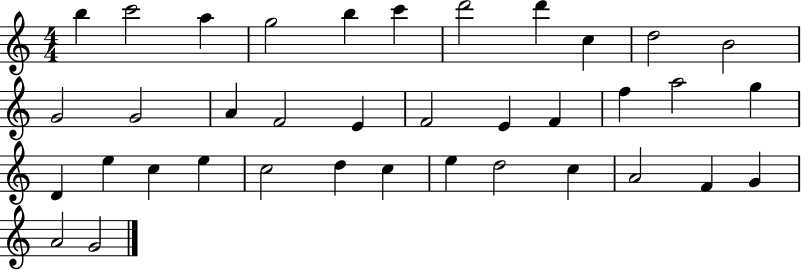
X:1
T:
M:4/4
L:1/8
K:C
b2 c'4 a2 | g4 b2 c'2 | d'4 d'2 c2 | d4 B4 |
G4 G4 | A2 F4 E2 | F4 E2 F2 | f2 a4 g2 |
D2 e2 c2 e2 | c4 d2 c2 | e2 d4 c2 | A4 F2 G2 |
A4 G4 |]